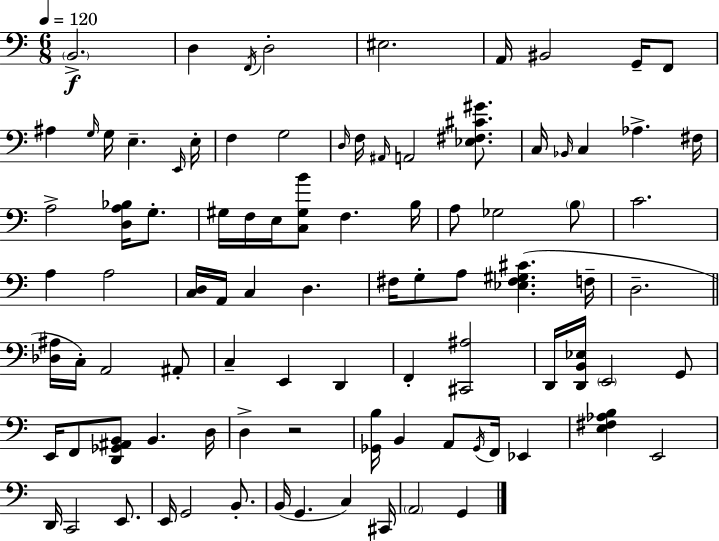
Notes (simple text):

B2/h. D3/q {F2/s} D3/h E#3/h. A2/s B#2/h G2/s F2/e A#3/q {G3/s} G3/s E3/q. {E2/s} E3/s F3/q G3/h {D3/s} F3/s {A#2/s} A2/h [Eb3,F#3,C#4,G#4]/e. C3/s {Bb2/s} C3/q Ab3/q. F#3/s A3/h [D3,A3,Bb3]/s G3/e. G#3/s F3/s E3/s [C3,G#3,B4]/e F3/q. B3/s A3/e Gb3/h B3/e C4/h. A3/q A3/h [C3,D3]/s A2/s C3/q D3/q. F#3/s G3/e A3/e [Eb3,F#3,G#3,C#4]/q. F3/s D3/h. [Db3,A#3]/s C3/s A2/h A#2/e C3/q E2/q D2/q F2/q [C#2,A#3]/h D2/s [D2,B2,Eb3]/s E2/h G2/e E2/s F2/e [D2,Gb2,A#2,B2]/e B2/q. D3/s D3/q R/h [Gb2,B3]/s B2/q A2/e {Gb2/s} F2/s Eb2/q [E3,F#3,Ab3,B3]/q E2/h D2/s C2/h E2/e. E2/s G2/h B2/e. B2/s G2/q. C3/q C#2/s A2/h G2/q